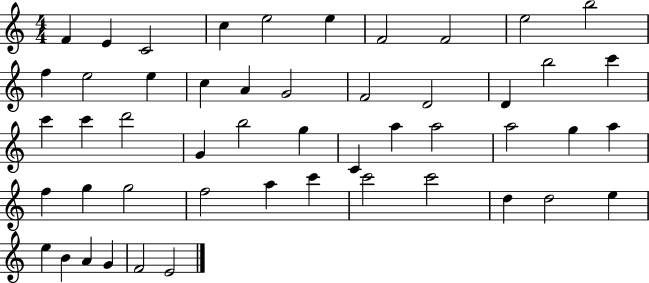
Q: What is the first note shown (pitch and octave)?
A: F4